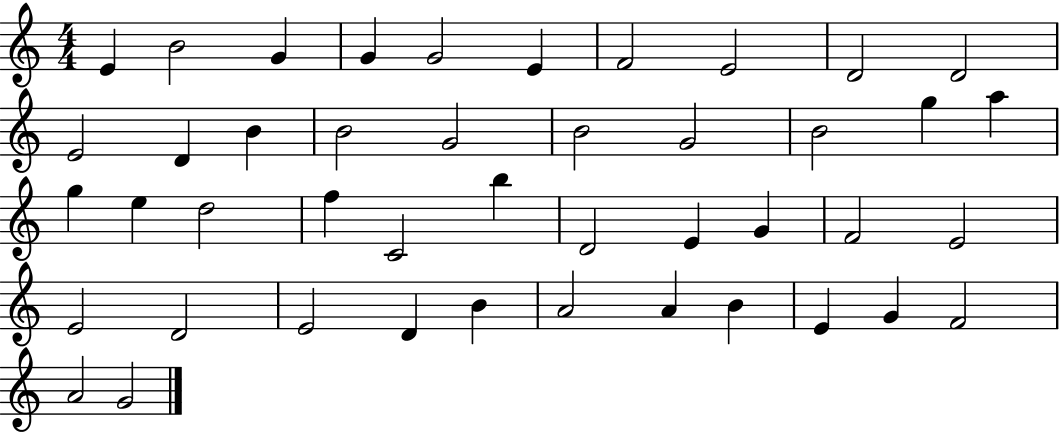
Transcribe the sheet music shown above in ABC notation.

X:1
T:
M:4/4
L:1/8
K:C
E2 B4 G2 | G2 G4 E2 | F4 E4 | D4 D4 |
E4 D2 B2 | B4 G4 | B4 G4 | B4 g2 a2 |
g2 e2 d4 | f2 C4 b2 | D4 E2 G2 | F4 E4 |
E4 D4 | E4 D2 B2 | A4 A2 B2 | E2 G2 F4 |
A4 G4 |]